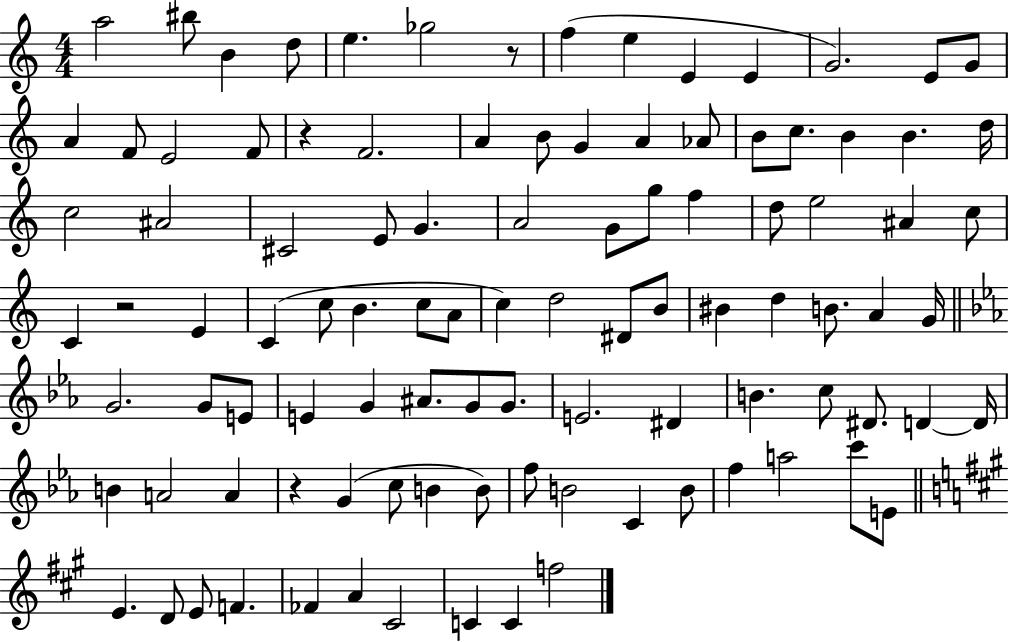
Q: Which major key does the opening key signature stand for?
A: C major